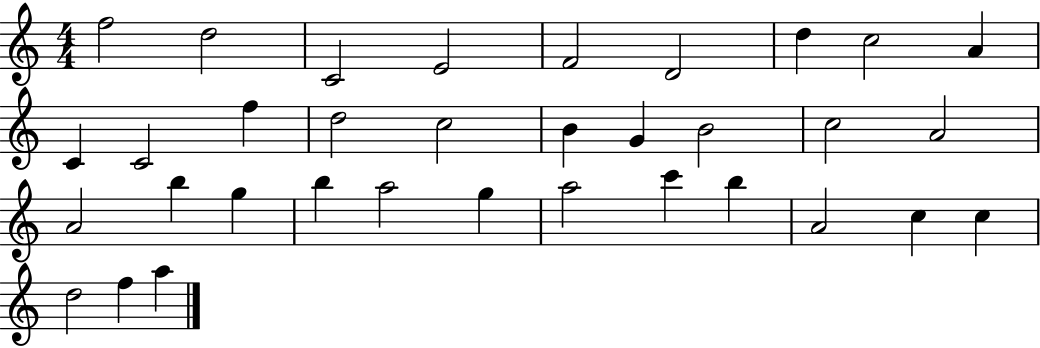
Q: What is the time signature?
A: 4/4